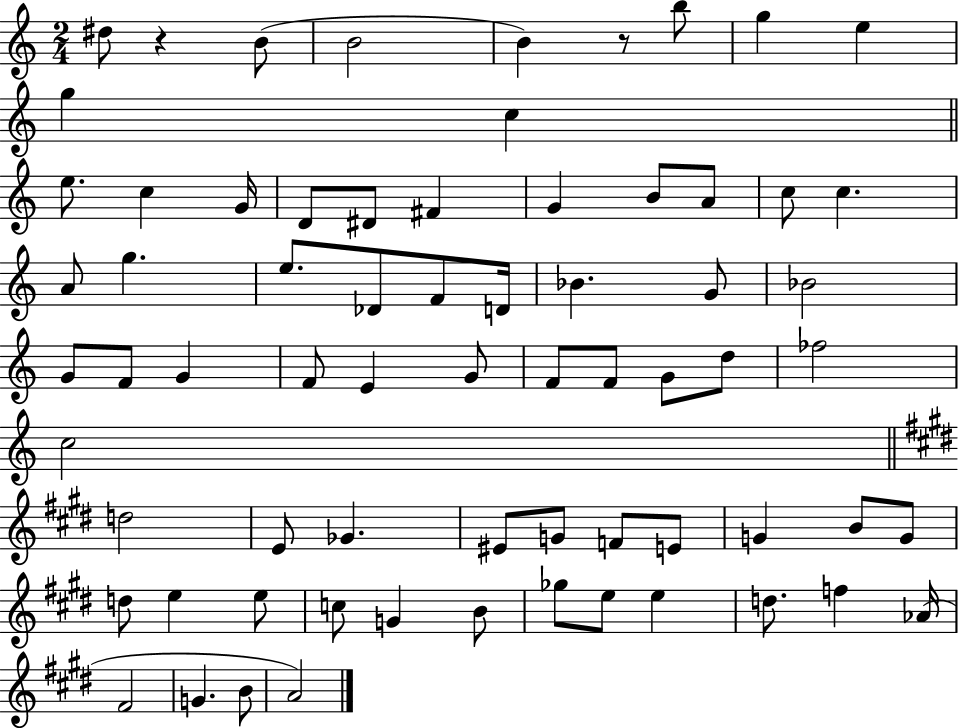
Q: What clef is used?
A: treble